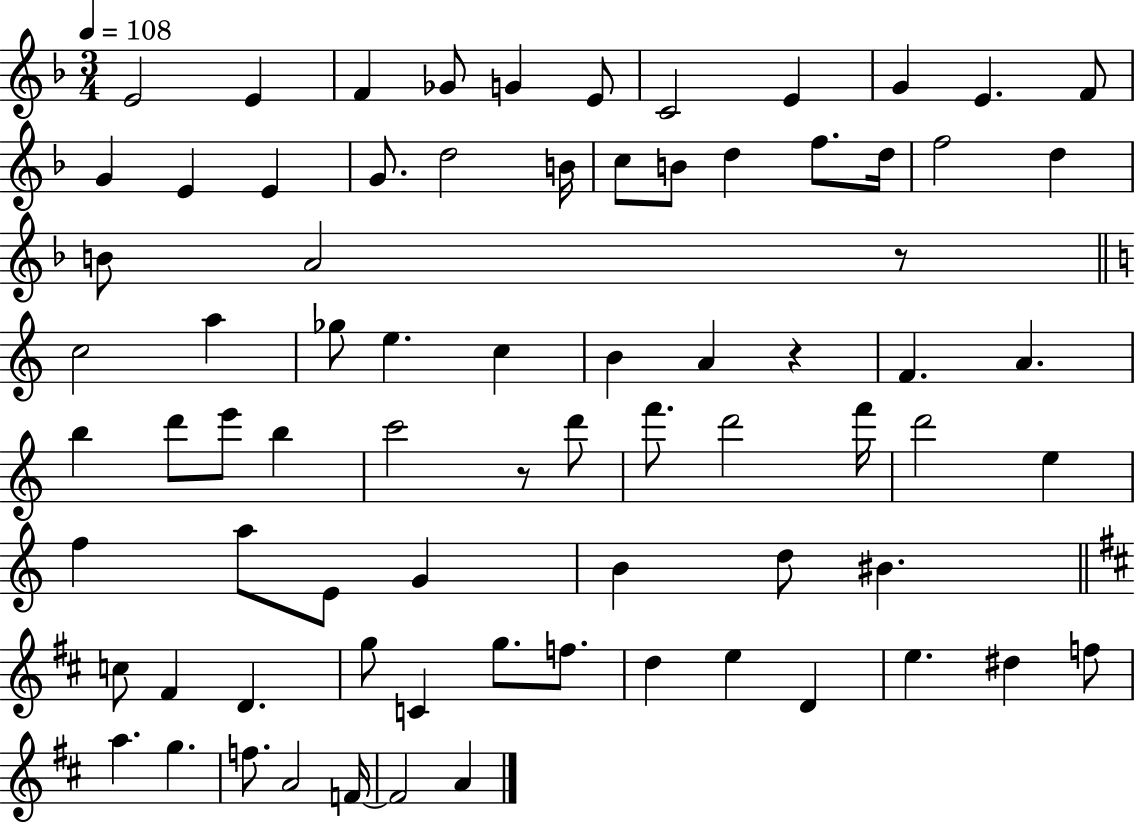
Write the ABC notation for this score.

X:1
T:
M:3/4
L:1/8
Q:1/4=108
K:F
E4 E2 | F2 _G =G2 E | C4 E2 | G2 E3 F |
G2 E2 E2 | G3/2 d4 =B/2 | c =B d2 f3/2 d/2 | f4 d2 |
=B A4 z ||
K:C
c4 a2 | _g e3 c2 | B2 A2 z2 | F3 A3 |
b2 d' e' b2 | c'4 z d' | f'3/2 d'4 f'/2 | d'4 e2 |
f2 a E G2 | B2 d ^B3 ||
K:D
=c F2 D3 | g =C2 g3/2 =f3/2 | d2 e2 D2 | e3 ^d2 =f |
a3 g3 | =f3/2 A4 =F/2- | =F4 A2 |]